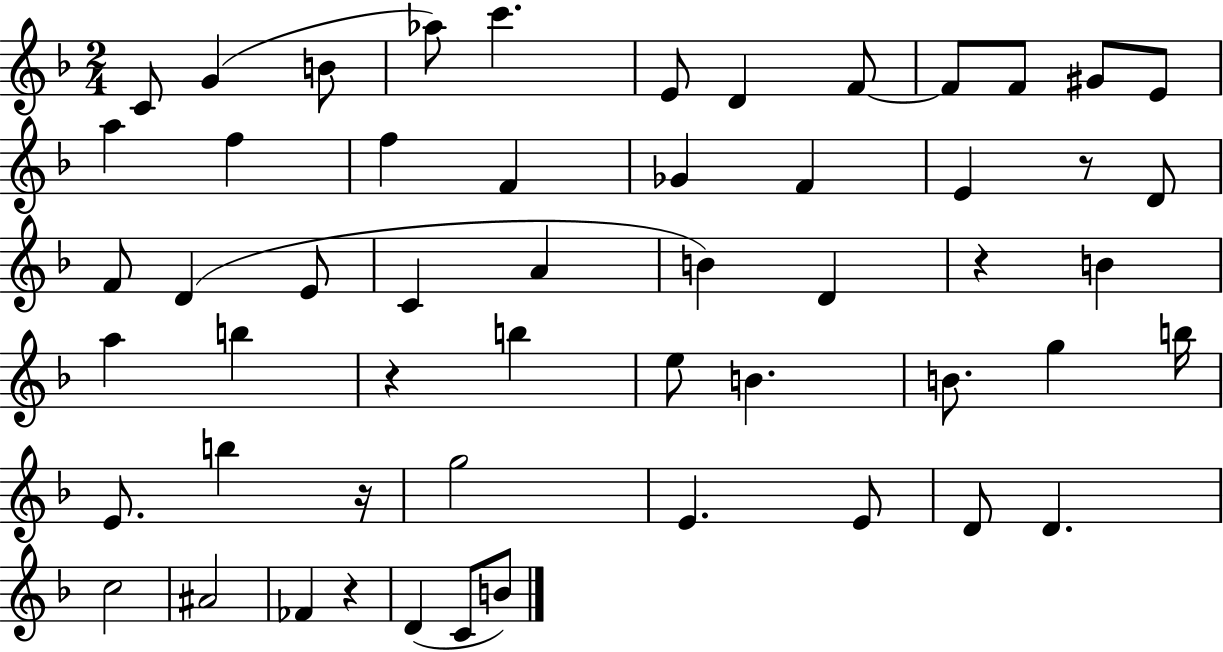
X:1
T:
M:2/4
L:1/8
K:F
C (G2 =B | _a) c'3 | E D2 F- | F F ^G E |
a2 f2 | f2 F2 | _G2 F2 | E2 z D |
F (D2 E | C2 A2 | =B2) D2 | z2 =B2 |
a2 =b2 | z2 =b2 | e =B3 | =B3/2 g2 =b/2 |
E3/2 =b2 z/2 | g4 | E3 E | D D3 |
c4 | ^A4 | _F2 z2 | (D2 C =B) |]